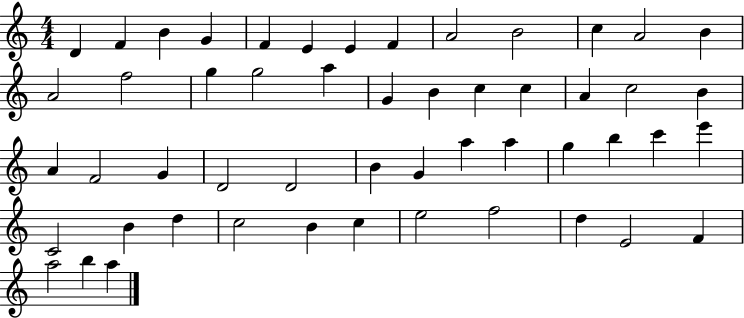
X:1
T:
M:4/4
L:1/8
K:C
D2 F2 B2 G2 | F2 E2 E2 F2 | A4 B4 | c2 A4 B2 |
A4 f4 | g2 g4 a2 | G2 B2 c2 c2 | A2 c4 B2 |
A2 F4 G2 | D4 D4 | B2 G2 a2 a2 | g2 b2 c'2 e'2 |
C4 B2 d2 | c4 B2 c2 | e4 f4 | d2 E4 F2 |
a4 b2 a2 |]